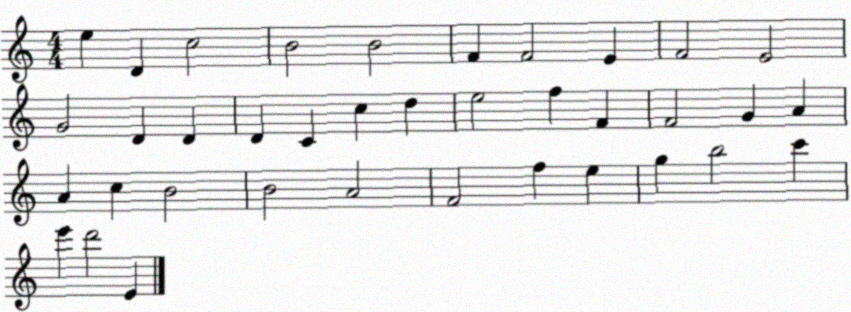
X:1
T:
M:4/4
L:1/8
K:C
e2 D2 c4 | B4 B4 | F2 F4 E2 | F4 E4 |
G4 D2 D2 | D2 C2 c2 d2 | e4 f2 F2 | F4 G2 A2 |
A2 c2 B4 | B4 A4 | F4 f2 e2 | g2 b4 c'2 |
e'2 d'4 E2 |]